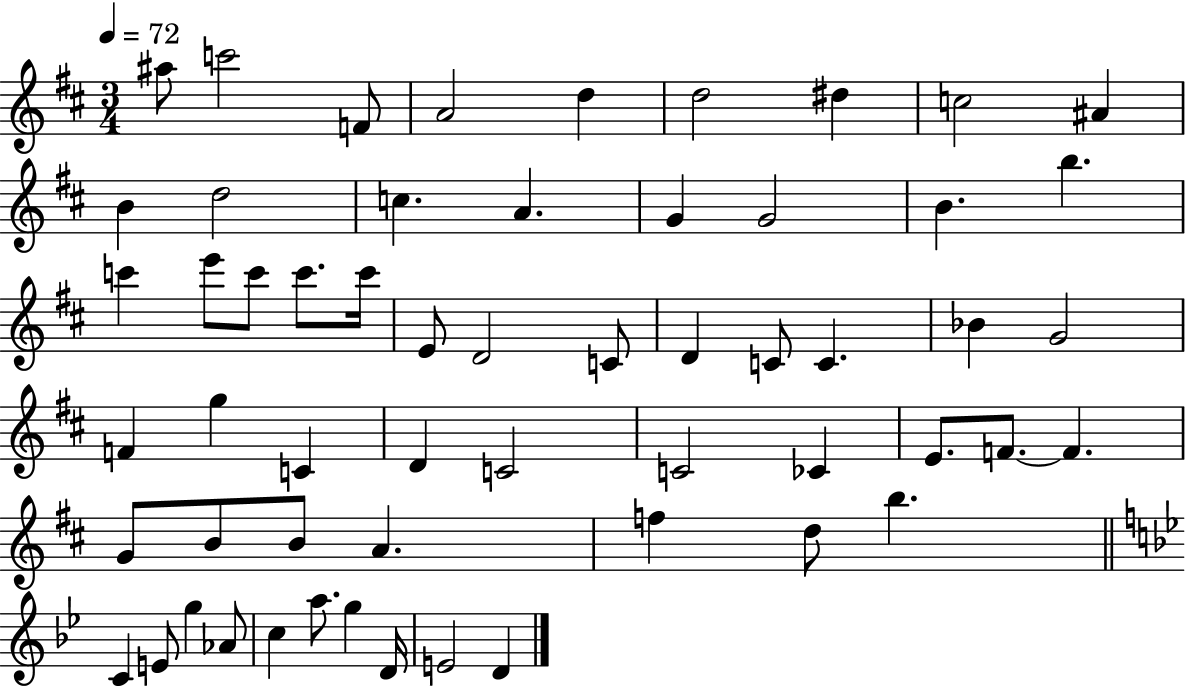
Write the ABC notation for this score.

X:1
T:
M:3/4
L:1/8
Q:1/4=72
K:D
^a =c'4 =F | A4 d2 | d4 ^d2 | =c4 ^A2 |
B2 d4 | =c3 A3 | G2 G4 | B3 b3 |
=c'2 e' =c' =c'3/2 =c'/2 | E D4 =C | D2 =C =C3 | _B2 G4 |
=F2 g2 =C2 | D2 =C4 | =C4 _C2 | E3/2 =F3/2- =F3 |
G B B A3 | =f2 d b3 ||
K:Bb
C2 =E g2 _A | c2 a3/2 g2 D/2 | =E4 D2 |]